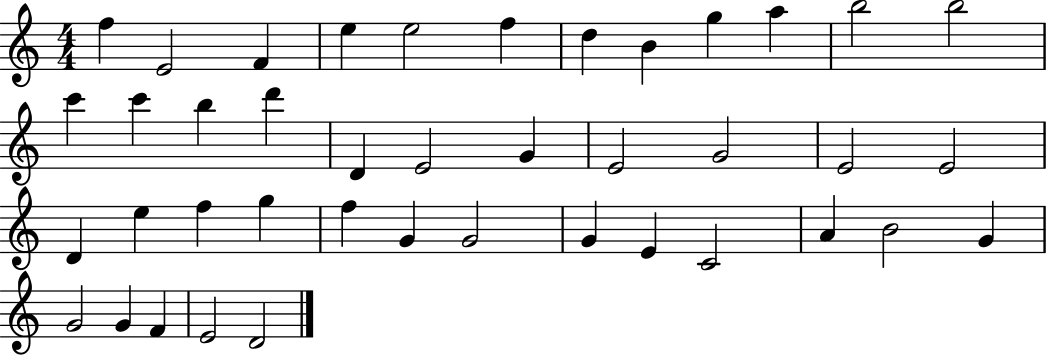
F5/q E4/h F4/q E5/q E5/h F5/q D5/q B4/q G5/q A5/q B5/h B5/h C6/q C6/q B5/q D6/q D4/q E4/h G4/q E4/h G4/h E4/h E4/h D4/q E5/q F5/q G5/q F5/q G4/q G4/h G4/q E4/q C4/h A4/q B4/h G4/q G4/h G4/q F4/q E4/h D4/h